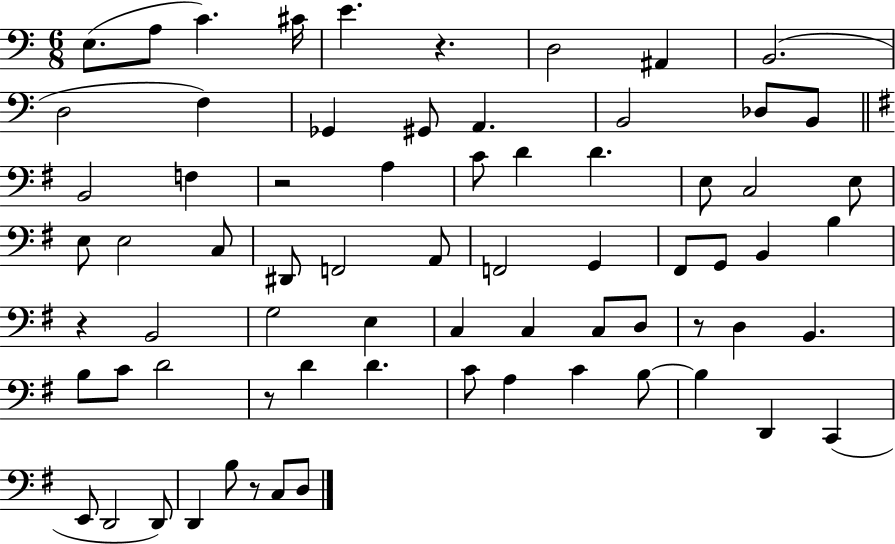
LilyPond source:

{
  \clef bass
  \numericTimeSignature
  \time 6/8
  \key c \major
  e8.( a8 c'4.) cis'16 | e'4. r4. | d2 ais,4 | b,2.( | \break d2 f4) | ges,4 gis,8 a,4. | b,2 des8 b,8 | \bar "||" \break \key g \major b,2 f4 | r2 a4 | c'8 d'4 d'4. | e8 c2 e8 | \break e8 e2 c8 | dis,8 f,2 a,8 | f,2 g,4 | fis,8 g,8 b,4 b4 | \break r4 b,2 | g2 e4 | c4 c4 c8 d8 | r8 d4 b,4. | \break b8 c'8 d'2 | r8 d'4 d'4. | c'8 a4 c'4 b8~ | b4 d,4 c,4( | \break e,8 d,2 d,8) | d,4 b8 r8 c8 d8 | \bar "|."
}